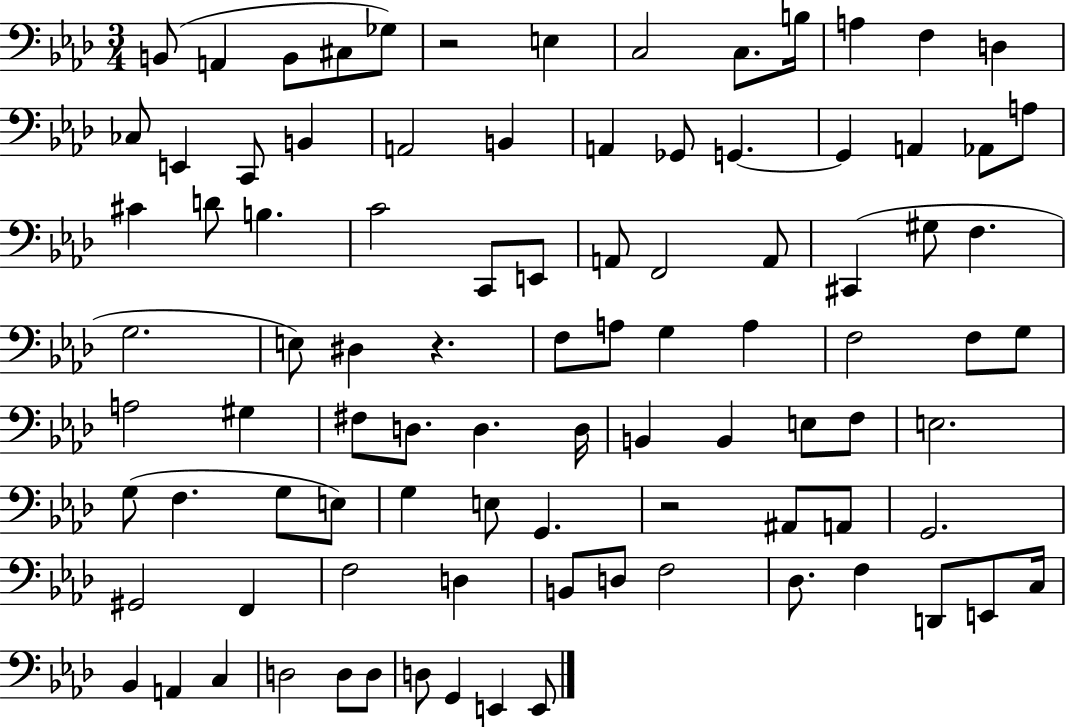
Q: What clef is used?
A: bass